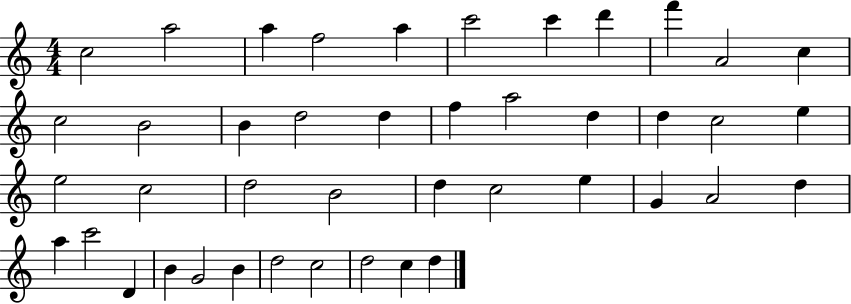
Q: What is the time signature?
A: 4/4